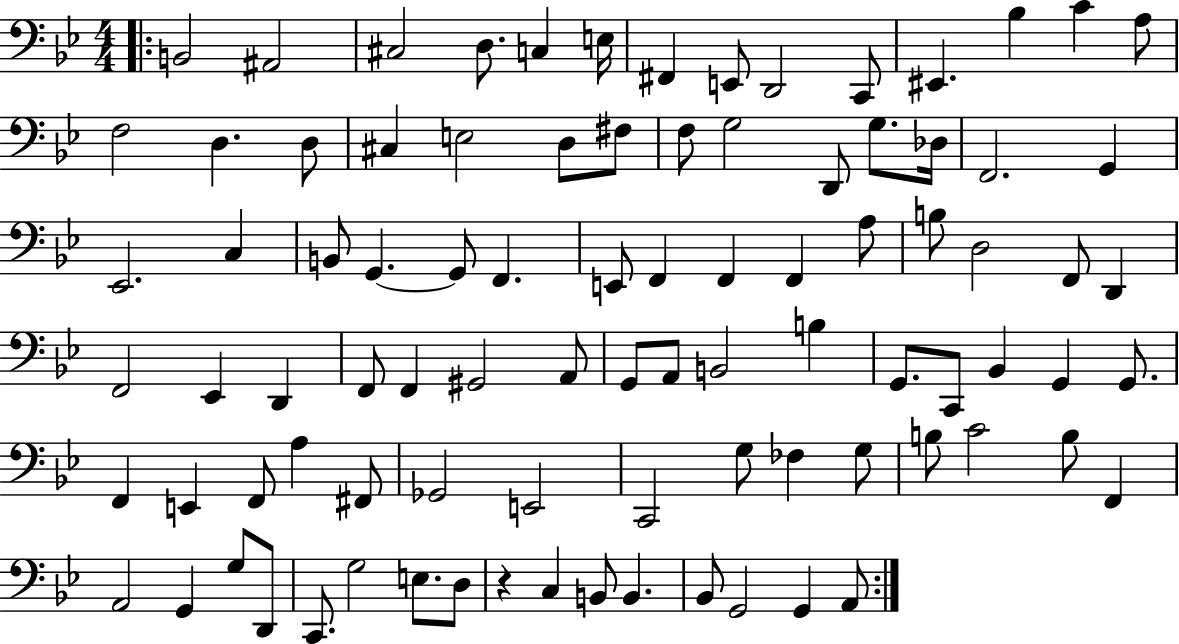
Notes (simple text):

B2/h A#2/h C#3/h D3/e. C3/q E3/s F#2/q E2/e D2/h C2/e E#2/q. Bb3/q C4/q A3/e F3/h D3/q. D3/e C#3/q E3/h D3/e F#3/e F3/e G3/h D2/e G3/e. Db3/s F2/h. G2/q Eb2/h. C3/q B2/e G2/q. G2/e F2/q. E2/e F2/q F2/q F2/q A3/e B3/e D3/h F2/e D2/q F2/h Eb2/q D2/q F2/e F2/q G#2/h A2/e G2/e A2/e B2/h B3/q G2/e. C2/e Bb2/q G2/q G2/e. F2/q E2/q F2/e A3/q F#2/e Gb2/h E2/h C2/h G3/e Fb3/q G3/e B3/e C4/h B3/e F2/q A2/h G2/q G3/e D2/e C2/e. G3/h E3/e. D3/e R/q C3/q B2/e B2/q. Bb2/e G2/h G2/q A2/e